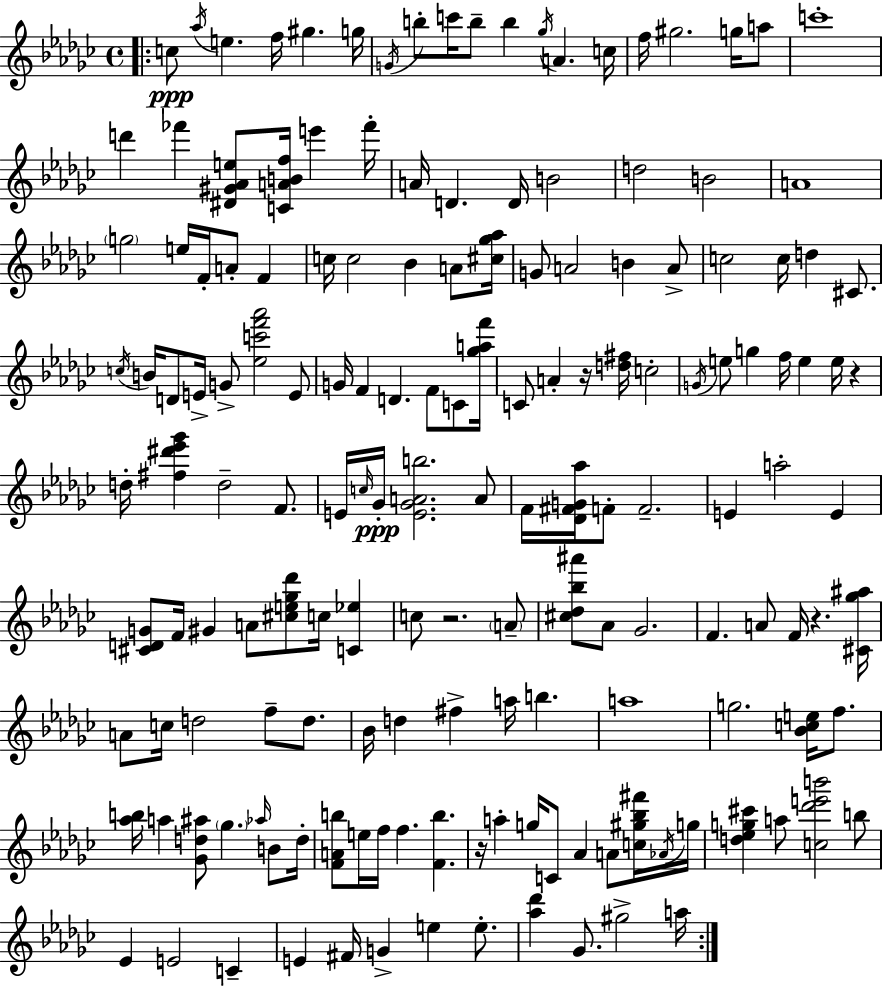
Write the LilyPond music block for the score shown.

{
  \clef treble
  \time 4/4
  \defaultTimeSignature
  \key ees \minor
  \repeat volta 2 { \bar ".|:" c''8\ppp \acciaccatura { aes''16 } e''4. f''16 gis''4. g''16 | \acciaccatura { g'16 } b''8-. c'''16 b''8-- b''4 \acciaccatura { ges''16 } a'4. c''16 | f''16 gis''2. g''16 a''8 | c'''1-. | \break d'''4 fes'''4 <dis' gis' aes' e''>8 <c' a' b' f''>16 e'''4 fes'''16-. | a'16 d'4. d'16 b'2 | d''2 b'2 | a'1 | \break \parenthesize g''2 e''16 f'16-. a'8-. f'4 | c''16 c''2 bes'4 a'8 <cis'' ges'' aes''>16 | g'8 a'2 b'4 a'8-> | c''2 c''16 d''4 cis'8. | \break \acciaccatura { c''16 } b'16 d'8 e'16-> g'8-> <ees'' c''' f''' aes'''>2 e'8 | g'16 f'4 d'4. f'8 c'8 <ges'' a'' f'''>16 | c'8 a'4-. r16 <d'' fis''>16 c''2-. | \acciaccatura { g'16 } e''8 g''4 f''16 e''4 e''16 r4 | \break d''16-. <fis'' dis''' ees''' ges'''>4 d''2-- f'8. | e'16 \grace { c''16 }\ppp ges'16-. <e' ges' a' b''>2. a'8 | f'16 <des' fis' g' aes''>16 f'8-. f'2.-- | e'4 a''2-. e'4 | \break <cis' d' g'>8 f'16 gis'4 a'8 <cis'' e'' ges'' des'''>8 c''16 <c' ees''>4 | c''8 r2. \parenthesize a'8-- | <cis'' des'' bes'' ais'''>8 aes'8 ges'2. | f'4. a'8 f'16 r4. <cis' ges'' ais''>16 | \break a'8 c''16 d''2 f''8-- d''8. | bes'16 d''4 fis''4-> a''16 b''4. | a''1 | g''2. <bes' c'' e''>16 f''8. | \break <aes'' b''>16 a''4 <ges' d'' ais''>8 \parenthesize ges''4. \grace { aes''16 } b'8 d''16-. | <f' a' b''>8 e''16 f''16 f''4. <f' b''>4. | r16 a''4-. g''16 c'8 aes'4 a'8 <c'' gis'' bes'' fis'''>16 \acciaccatura { aes'16 } g''16 | <d'' ees'' g'' cis'''>4 a''8 <c'' des''' e''' b'''>2 b''8 | \break ees'4 e'2 c'4-- | e'4 fis'16 g'4-> e''4 e''8.-. | <aes'' des'''>4 ges'8. gis''2-> a''16 | }
}